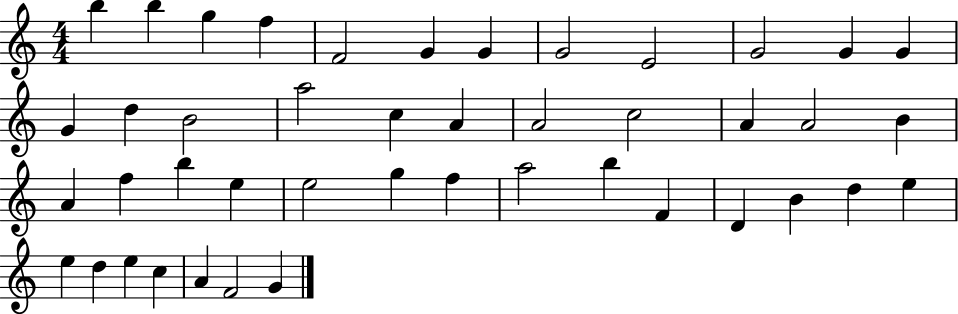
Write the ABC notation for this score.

X:1
T:
M:4/4
L:1/8
K:C
b2 b2 g2 f2 | F4 G2 G2 | G4 E4 | G4 G2 G2 |
G2 d2 B4 | a4 c2 A2 | A4 c4 | A2 A4 B2 |
A2 f2 b2 e2 | e4 g2 f2 | a4 b2 F2 | D2 B2 d2 e2 |
e2 d2 e2 c2 | A2 F4 G2 |]